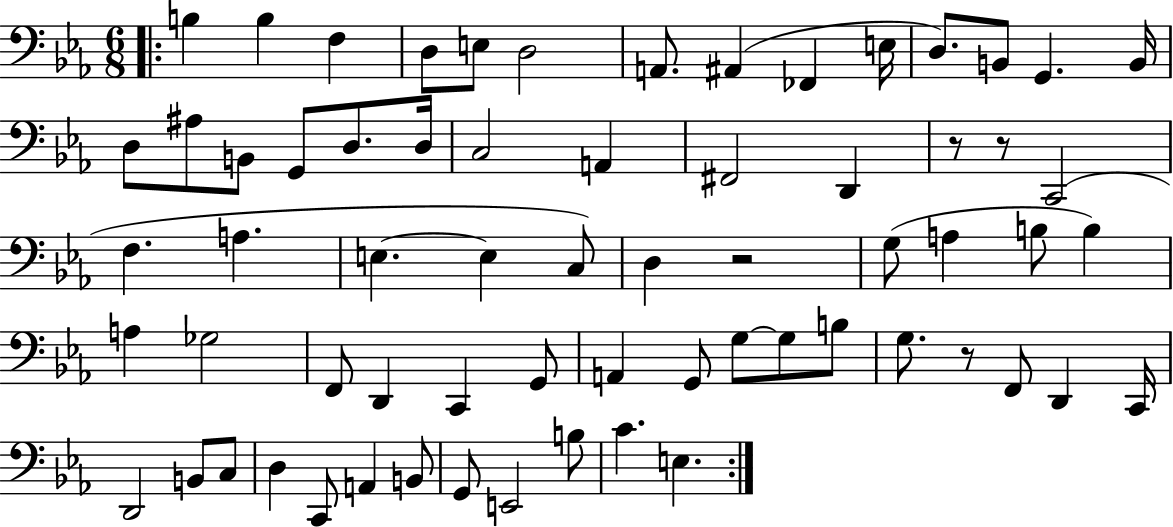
B3/q B3/q F3/q D3/e E3/e D3/h A2/e. A#2/q Fb2/q E3/s D3/e. B2/e G2/q. B2/s D3/e A#3/e B2/e G2/e D3/e. D3/s C3/h A2/q F#2/h D2/q R/e R/e C2/h F3/q. A3/q. E3/q. E3/q C3/e D3/q R/h G3/e A3/q B3/e B3/q A3/q Gb3/h F2/e D2/q C2/q G2/e A2/q G2/e G3/e G3/e B3/e G3/e. R/e F2/e D2/q C2/s D2/h B2/e C3/e D3/q C2/e A2/q B2/e G2/e E2/h B3/e C4/q. E3/q.